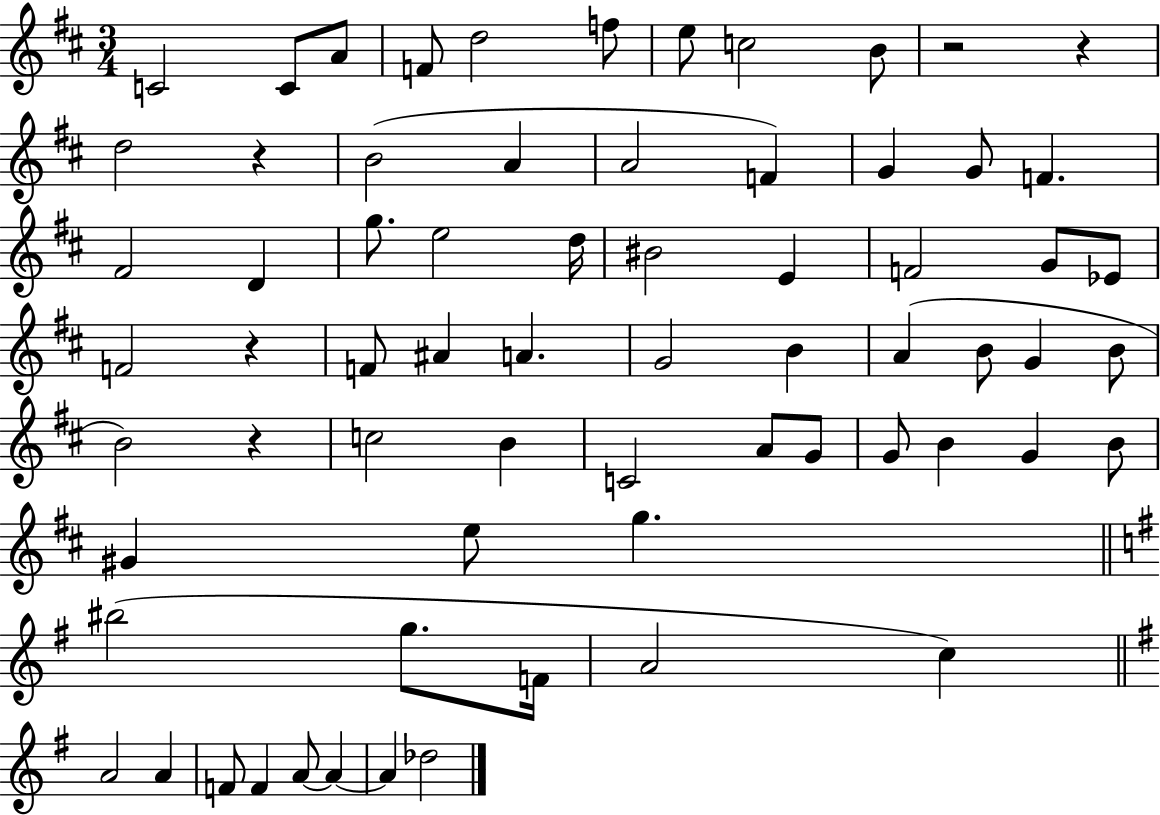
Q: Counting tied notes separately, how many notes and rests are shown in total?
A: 68